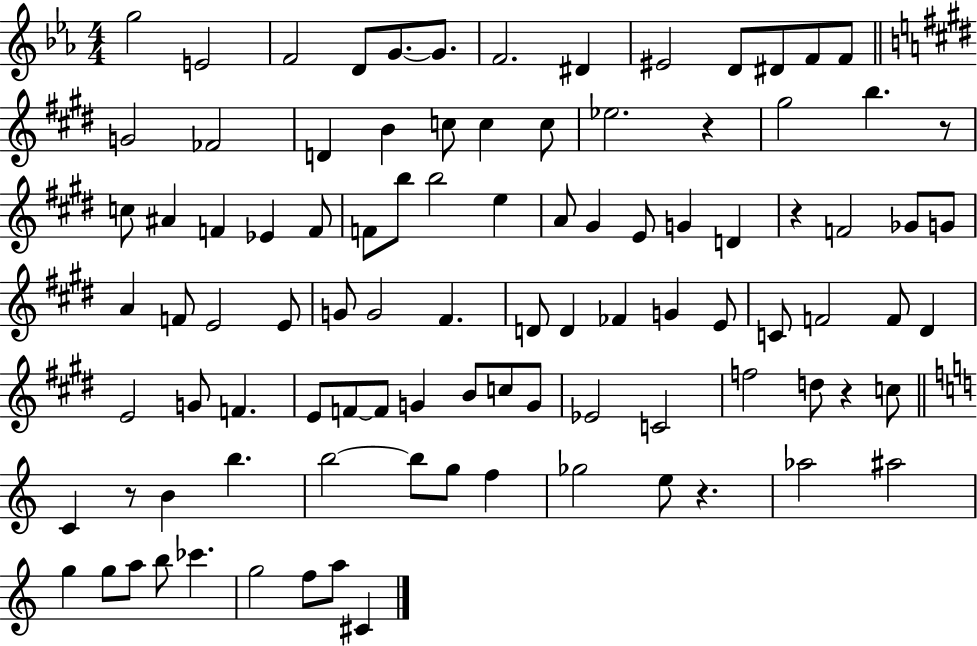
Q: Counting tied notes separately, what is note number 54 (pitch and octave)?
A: F4